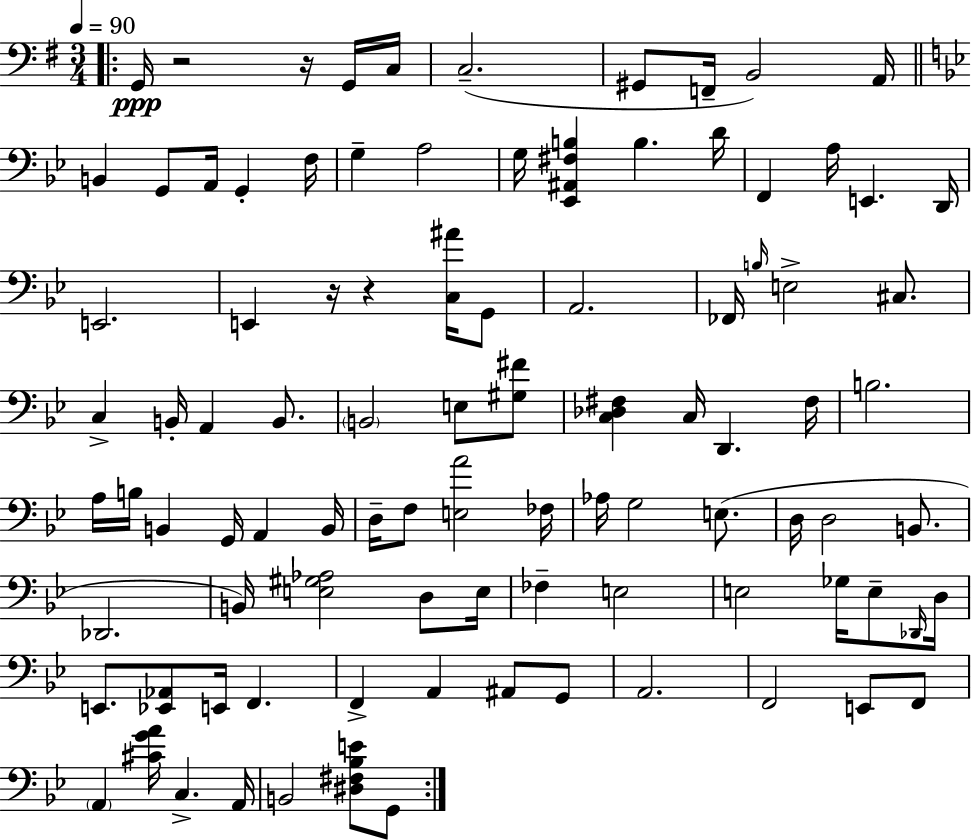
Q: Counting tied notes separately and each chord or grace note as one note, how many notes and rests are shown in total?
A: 95